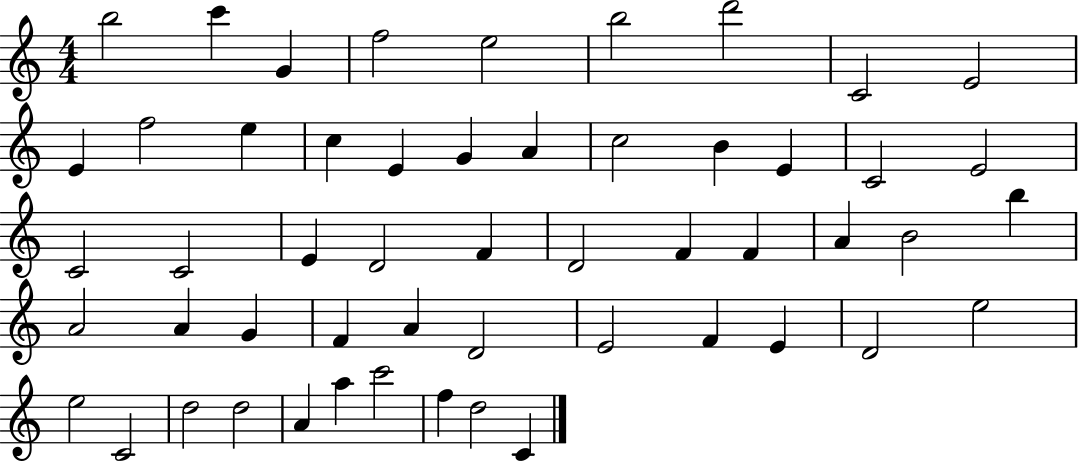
{
  \clef treble
  \numericTimeSignature
  \time 4/4
  \key c \major
  b''2 c'''4 g'4 | f''2 e''2 | b''2 d'''2 | c'2 e'2 | \break e'4 f''2 e''4 | c''4 e'4 g'4 a'4 | c''2 b'4 e'4 | c'2 e'2 | \break c'2 c'2 | e'4 d'2 f'4 | d'2 f'4 f'4 | a'4 b'2 b''4 | \break a'2 a'4 g'4 | f'4 a'4 d'2 | e'2 f'4 e'4 | d'2 e''2 | \break e''2 c'2 | d''2 d''2 | a'4 a''4 c'''2 | f''4 d''2 c'4 | \break \bar "|."
}